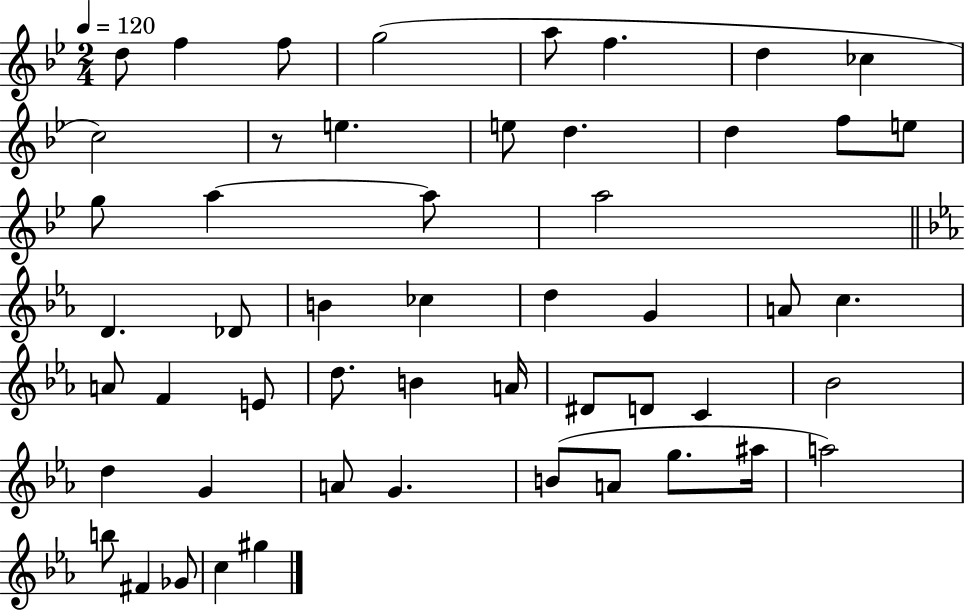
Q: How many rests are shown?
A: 1